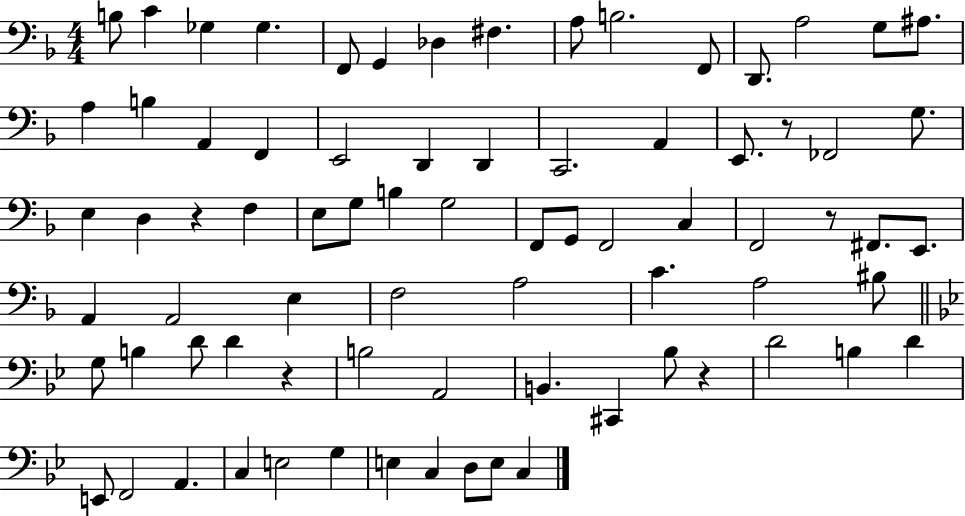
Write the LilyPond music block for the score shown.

{
  \clef bass
  \numericTimeSignature
  \time 4/4
  \key f \major
  b8 c'4 ges4 ges4. | f,8 g,4 des4 fis4. | a8 b2. f,8 | d,8. a2 g8 ais8. | \break a4 b4 a,4 f,4 | e,2 d,4 d,4 | c,2. a,4 | e,8. r8 fes,2 g8. | \break e4 d4 r4 f4 | e8 g8 b4 g2 | f,8 g,8 f,2 c4 | f,2 r8 fis,8. e,8. | \break a,4 a,2 e4 | f2 a2 | c'4. a2 bis8 | \bar "||" \break \key g \minor g8 b4 d'8 d'4 r4 | b2 a,2 | b,4. cis,4 bes8 r4 | d'2 b4 d'4 | \break e,8 f,2 a,4. | c4 e2 g4 | e4 c4 d8 e8 c4 | \bar "|."
}